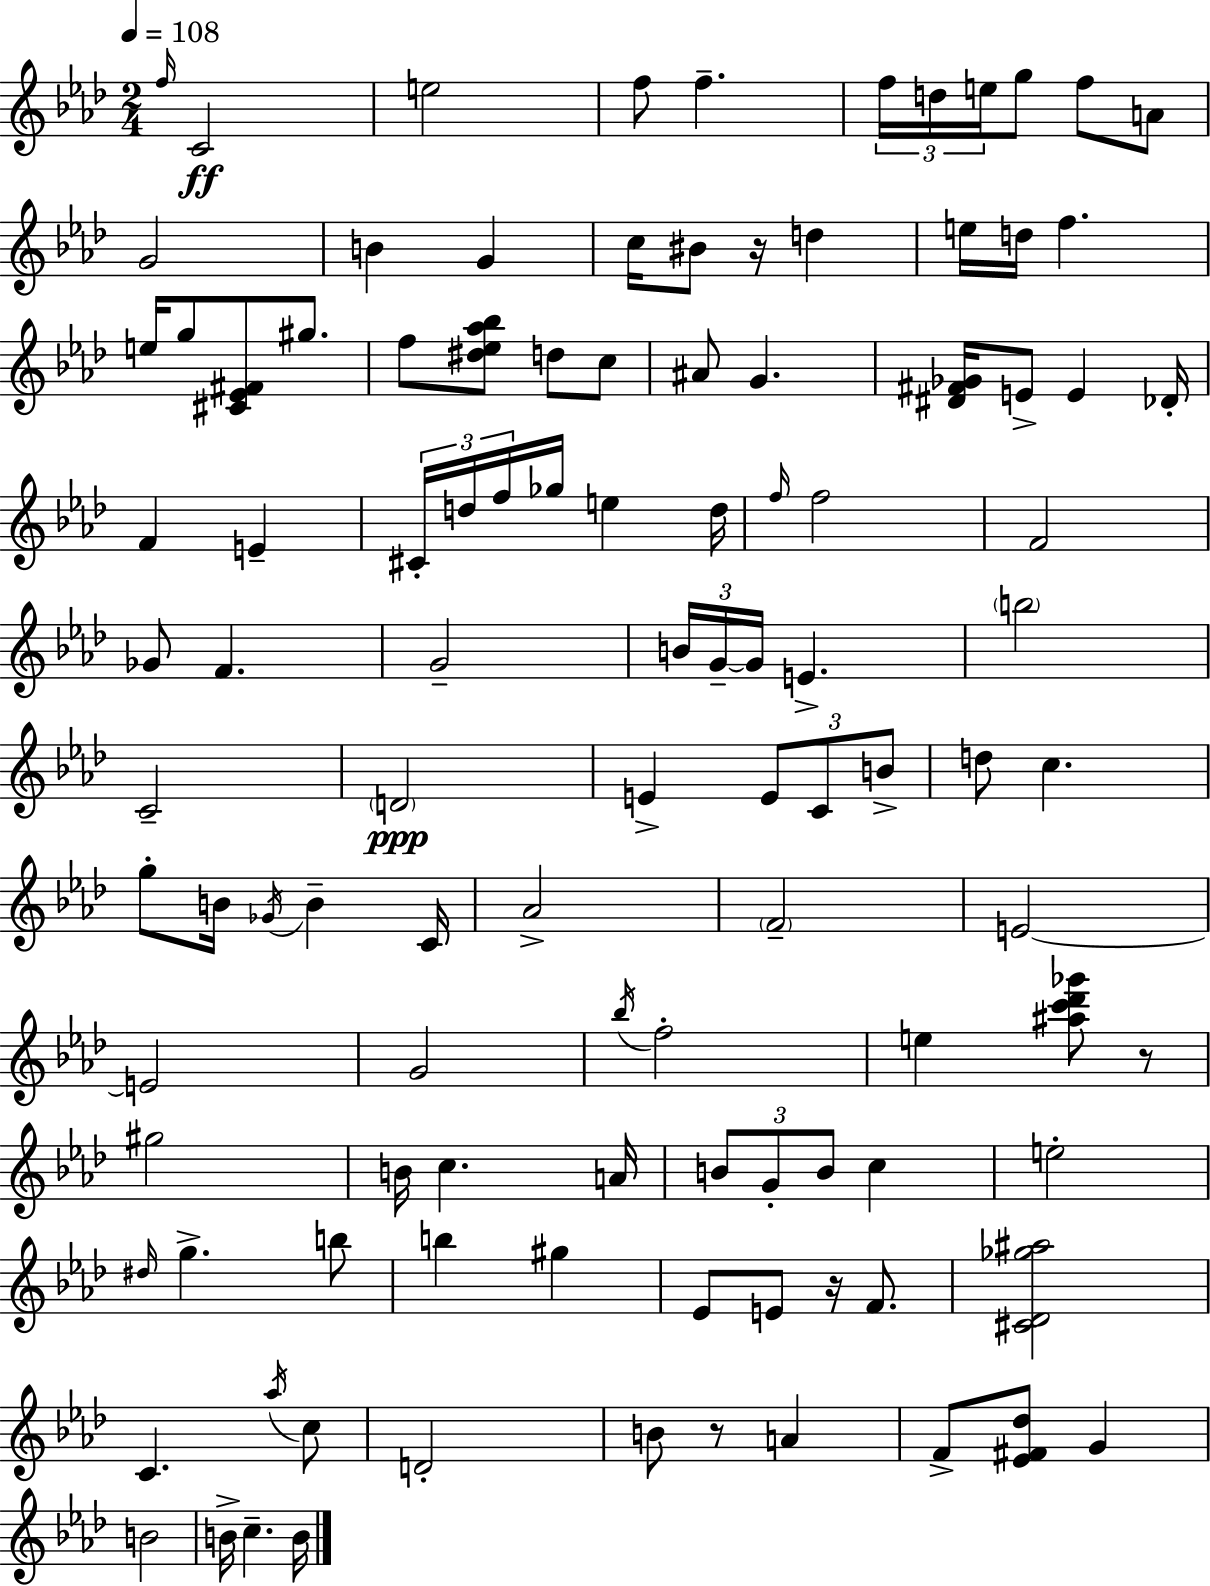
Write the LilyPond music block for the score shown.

{
  \clef treble
  \numericTimeSignature
  \time 2/4
  \key f \minor
  \tempo 4 = 108
  \grace { f''16 }\ff c'2 | e''2 | f''8 f''4.-- | \tuplet 3/2 { f''16 d''16 e''16 } g''8 f''8 a'8 | \break g'2 | b'4 g'4 | c''16 bis'8 r16 d''4 | e''16 d''16 f''4. | \break e''16 g''8 <cis' ees' fis'>8 gis''8. | f''8 <dis'' ees'' aes'' bes''>8 d''8 c''8 | ais'8 g'4. | <dis' fis' ges'>16 e'8-> e'4 des'16-. | \break f'4 e'4-- | \tuplet 3/2 { cis'16-. d''16 f''16 } ges''16 e''4 d''16 | \grace { f''16 } f''2 | f'2 | \break ges'8 f'4. | g'2-- | \tuplet 3/2 { b'16 g'16--~ g'16 } e'4.-> | \parenthesize b''2 | \break c'2-- | \parenthesize d'2\ppp | e'4-> \tuplet 3/2 { e'8 c'8 b'8-> } | d''8 c''4. | \break g''8-. b'16 \acciaccatura { ges'16 } b'4-- c'16 | aes'2-> | \parenthesize f'2-- | e'2~ | \break e'2 | g'2 | \acciaccatura { bes''16 } f''2-. | e''4 <ais'' c''' des''' ges'''>8 r8 | \break gis''2 | b'16 c''4. a'16 | \tuplet 3/2 { b'8 g'8-. b'8 } c''4 | e''2-. | \break \grace { dis''16 } g''4.-> b''8 | b''4 gis''4 | ees'8 e'8 r16 f'8. | <cis' des' ges'' ais''>2 | \break c'4. \acciaccatura { aes''16 } c''8 | d'2-. | b'8 r8 a'4 | f'8-> <ees' fis' des''>8 g'4 | \break b'2 | b'16-> c''4.-- b'16 | \bar "|."
}